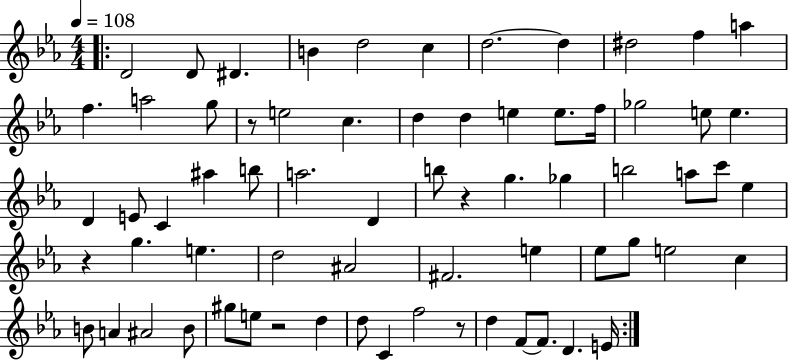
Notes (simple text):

D4/h D4/e D#4/q. B4/q D5/h C5/q D5/h. D5/q D#5/h F5/q A5/q F5/q. A5/h G5/e R/e E5/h C5/q. D5/q D5/q E5/q E5/e. F5/s Gb5/h E5/e E5/q. D4/q E4/e C4/q A#5/q B5/e A5/h. D4/q B5/e R/q G5/q. Gb5/q B5/h A5/e C6/e Eb5/q R/q G5/q. E5/q. D5/h A#4/h F#4/h. E5/q Eb5/e G5/e E5/h C5/q B4/e A4/q A#4/h B4/e G#5/e E5/e R/h D5/q D5/e C4/q F5/h R/e D5/q F4/e F4/e. D4/q. E4/s